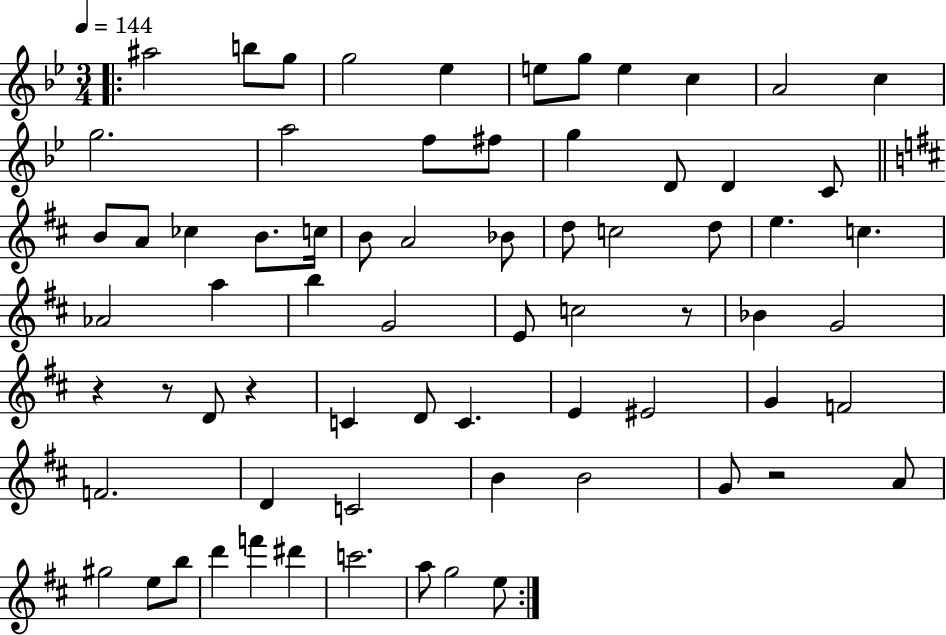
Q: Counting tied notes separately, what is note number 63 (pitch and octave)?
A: A5